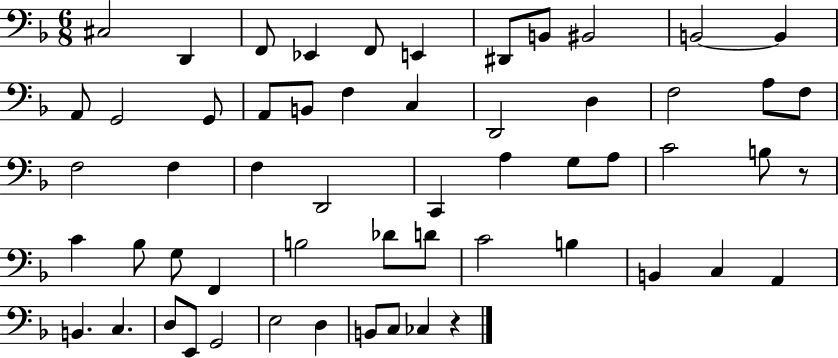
X:1
T:
M:6/8
L:1/8
K:F clef=bass
^C,4 D,,2 | F,, _E,,2 F,, =E,,2 | ^D,, =B,, ^B,,4 | =B,,4- =B,,2 |
A,, G,,4 G,, | A,, =B,, F,2 C,2 | D,,4 D,2 | F,4 A, F, |
F,4 F,2 | F,2 D,,4 | C,,2 A,2 G, A, | C4 =B, z |
C2 B, G, F,,2 | =B,4 _D =D | C4 =B,2 | =B,,2 C,2 A,,2 |
=B,,3 C,3 | D, E,, G,,4 | E,4 D,2 | =B,, C, _C,2 z2 |]